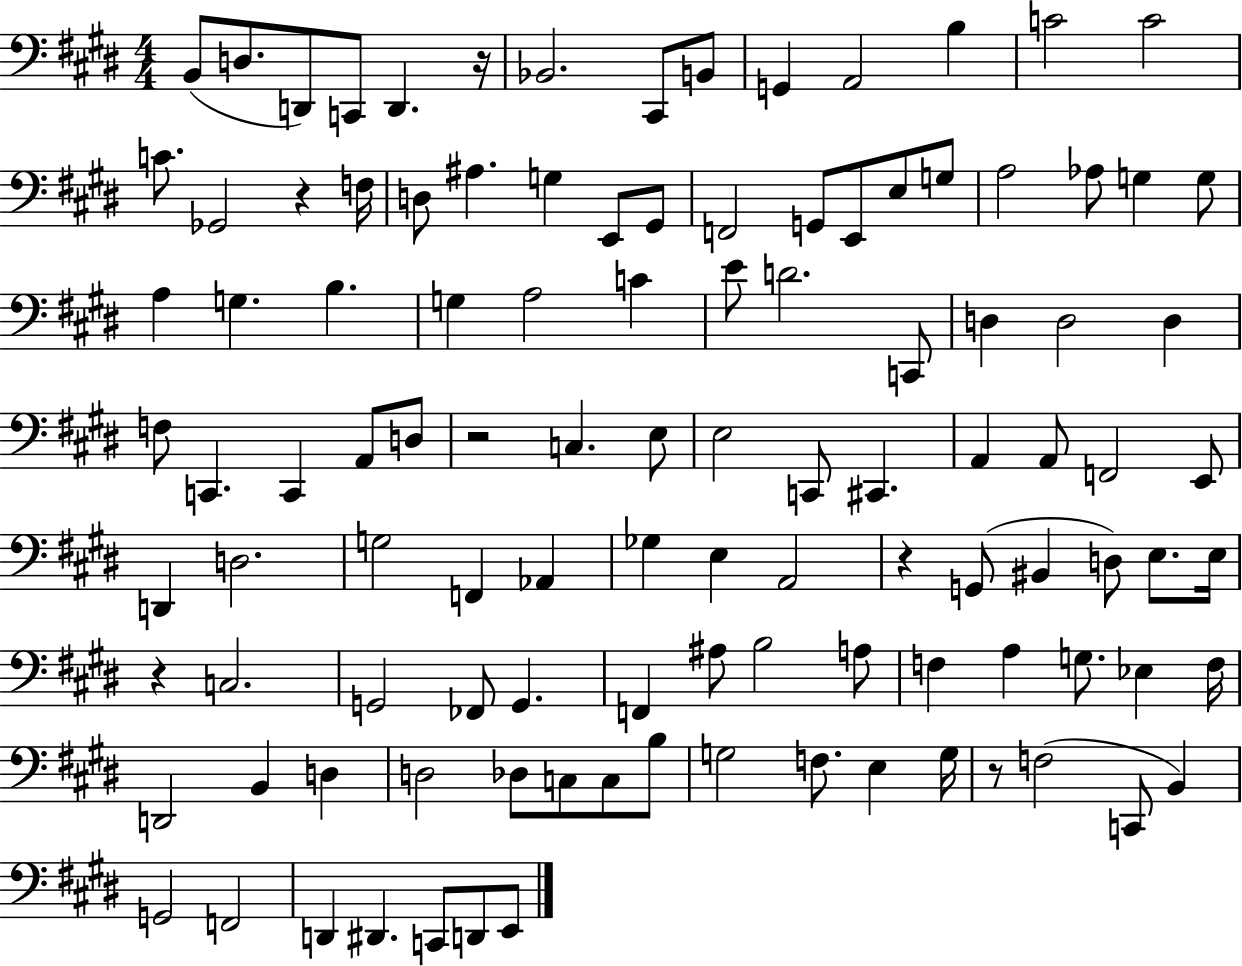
B2/e D3/e. D2/e C2/e D2/q. R/s Bb2/h. C#2/e B2/e G2/q A2/h B3/q C4/h C4/h C4/e. Gb2/h R/q F3/s D3/e A#3/q. G3/q E2/e G#2/e F2/h G2/e E2/e E3/e G3/e A3/h Ab3/e G3/q G3/e A3/q G3/q. B3/q. G3/q A3/h C4/q E4/e D4/h. C2/e D3/q D3/h D3/q F3/e C2/q. C2/q A2/e D3/e R/h C3/q. E3/e E3/h C2/e C#2/q. A2/q A2/e F2/h E2/e D2/q D3/h. G3/h F2/q Ab2/q Gb3/q E3/q A2/h R/q G2/e B#2/q D3/e E3/e. E3/s R/q C3/h. G2/h Fb2/e G2/q. F2/q A#3/e B3/h A3/e F3/q A3/q G3/e. Eb3/q F3/s D2/h B2/q D3/q D3/h Db3/e C3/e C3/e B3/e G3/h F3/e. E3/q G3/s R/e F3/h C2/e B2/q G2/h F2/h D2/q D#2/q. C2/e D2/e E2/e